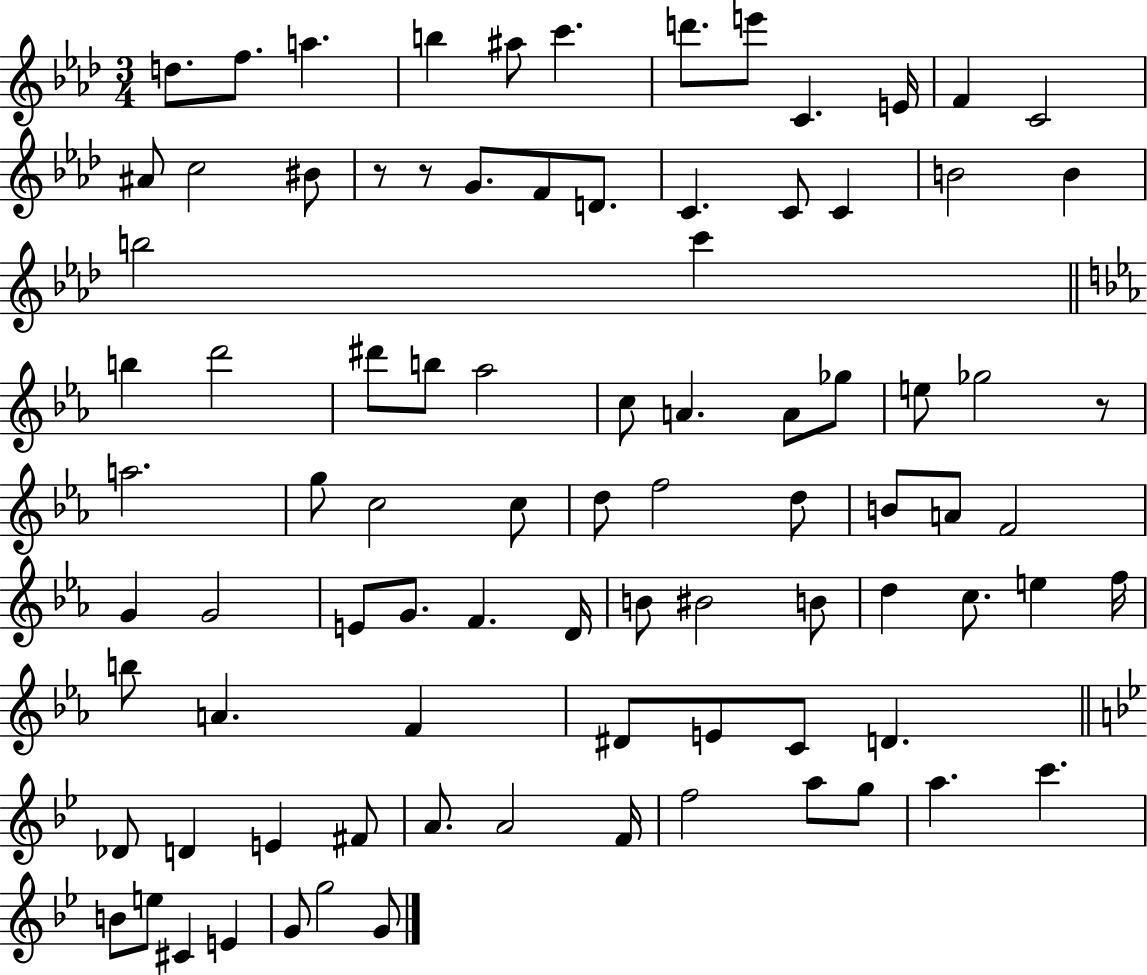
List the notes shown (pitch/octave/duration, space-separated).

D5/e. F5/e. A5/q. B5/q A#5/e C6/q. D6/e. E6/e C4/q. E4/s F4/q C4/h A#4/e C5/h B#4/e R/e R/e G4/e. F4/e D4/e. C4/q. C4/e C4/q B4/h B4/q B5/h C6/q B5/q D6/h D#6/e B5/e Ab5/h C5/e A4/q. A4/e Gb5/e E5/e Gb5/h R/e A5/h. G5/e C5/h C5/e D5/e F5/h D5/e B4/e A4/e F4/h G4/q G4/h E4/e G4/e. F4/q. D4/s B4/e B#4/h B4/e D5/q C5/e. E5/q F5/s B5/e A4/q. F4/q D#4/e E4/e C4/e D4/q. Db4/e D4/q E4/q F#4/e A4/e. A4/h F4/s F5/h A5/e G5/e A5/q. C6/q. B4/e E5/e C#4/q E4/q G4/e G5/h G4/e